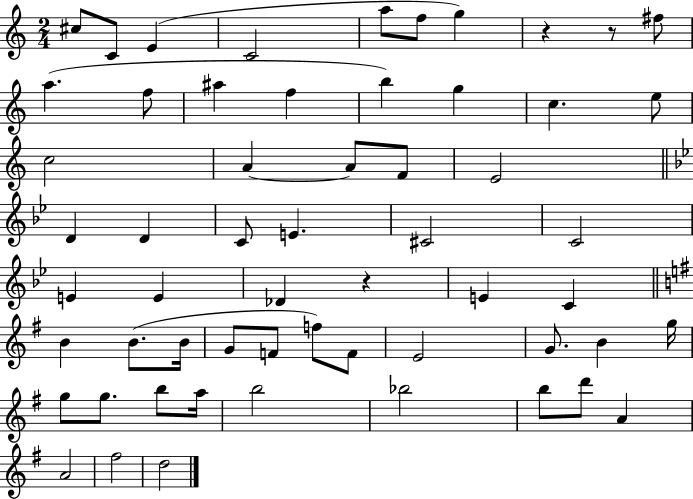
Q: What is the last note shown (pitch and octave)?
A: D5